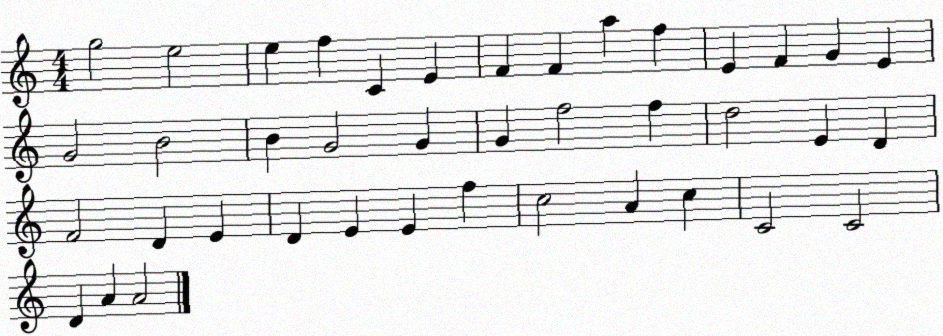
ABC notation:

X:1
T:
M:4/4
L:1/8
K:C
g4 e4 | e2 f2 C2 E2 | F2 F2 a2 f2 | E2 F2 G2 E2 |
G4 B4 | B2 G4 G2 | G2 f4 f2 | d4 E2 D2 |
F4 D2 E2 | D2 E2 E2 f2 | c4 A2 c2 | C4 C4 |
D2 A2 A4 |]